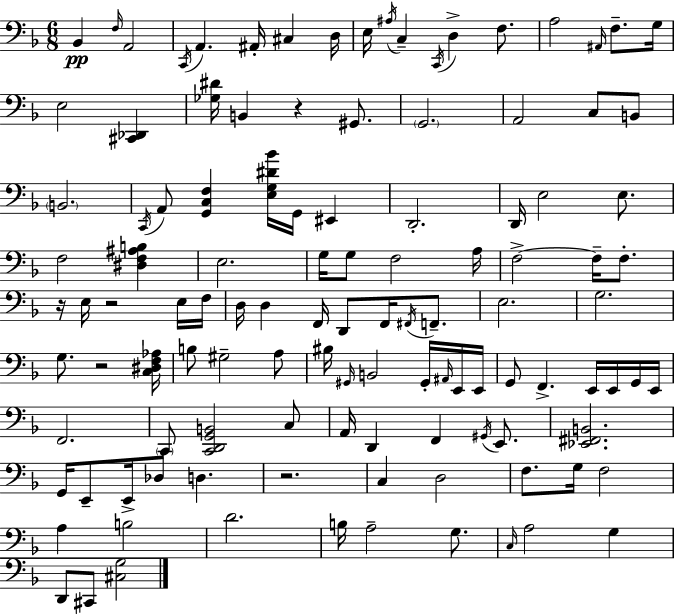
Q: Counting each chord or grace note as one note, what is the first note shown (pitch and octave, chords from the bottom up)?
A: Bb2